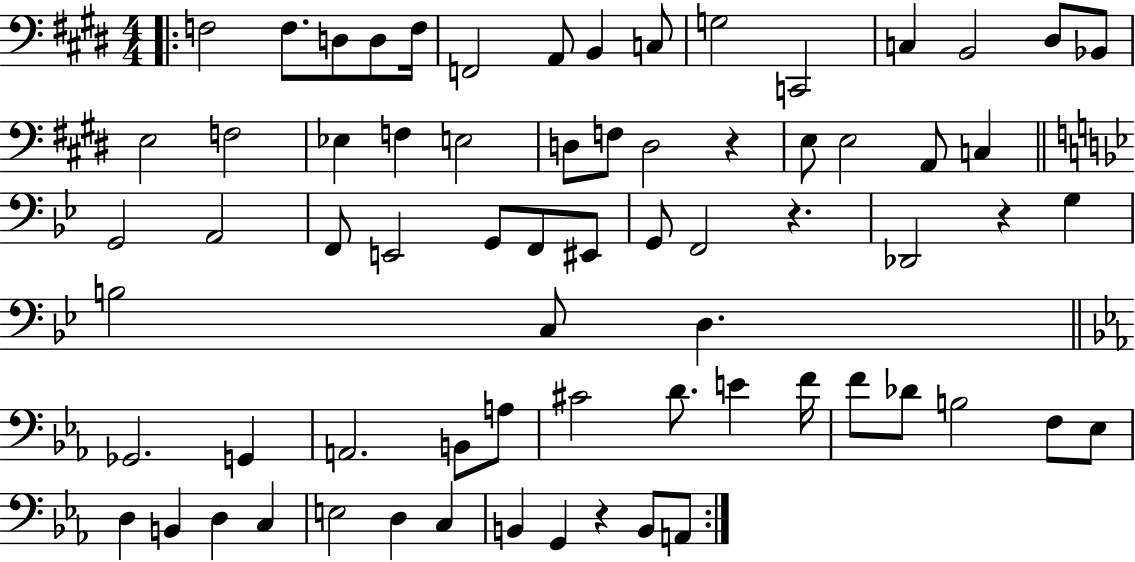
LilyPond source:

{
  \clef bass
  \numericTimeSignature
  \time 4/4
  \key e \major
  \repeat volta 2 { \bar ".|:" f2 f8. d8 d8 f16 | f,2 a,8 b,4 c8 | g2 c,2 | c4 b,2 dis8 bes,8 | \break e2 f2 | ees4 f4 e2 | d8 f8 d2 r4 | e8 e2 a,8 c4 | \break \bar "||" \break \key bes \major g,2 a,2 | f,8 e,2 g,8 f,8 eis,8 | g,8 f,2 r4. | des,2 r4 g4 | \break b2 c8 d4. | \bar "||" \break \key ees \major ges,2. g,4 | a,2. b,8 a8 | cis'2 d'8. e'4 f'16 | f'8 des'8 b2 f8 ees8 | \break d4 b,4 d4 c4 | e2 d4 c4 | b,4 g,4 r4 b,8 a,8 | }
}